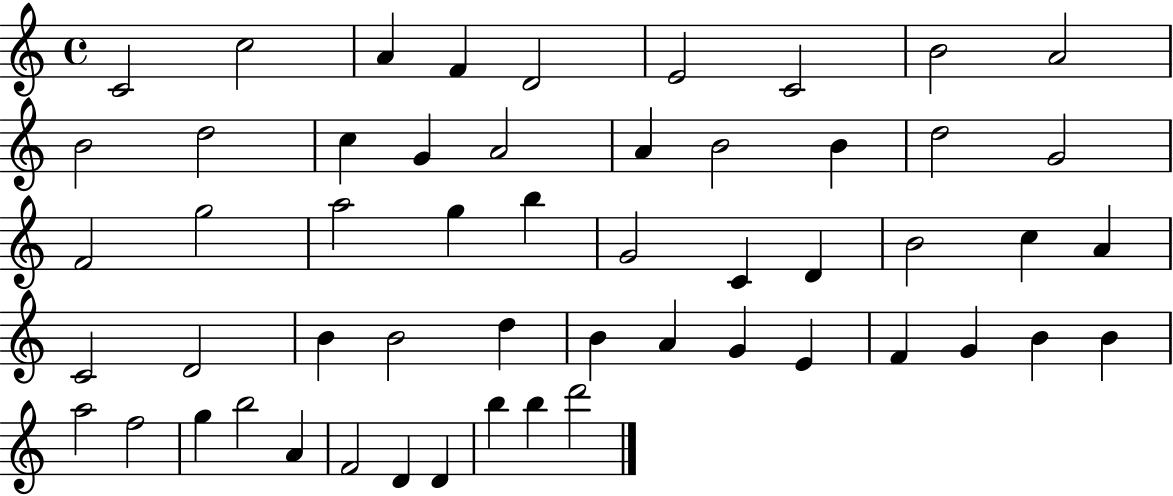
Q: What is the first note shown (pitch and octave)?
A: C4